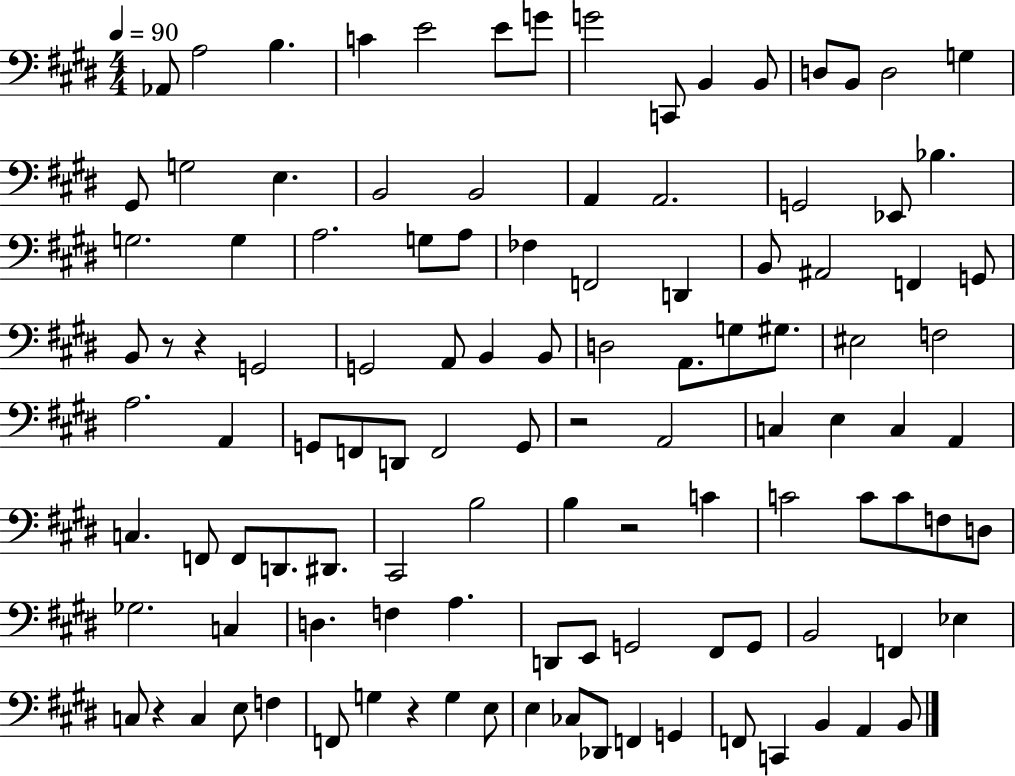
Ab2/e A3/h B3/q. C4/q E4/h E4/e G4/e G4/h C2/e B2/q B2/e D3/e B2/e D3/h G3/q G#2/e G3/h E3/q. B2/h B2/h A2/q A2/h. G2/h Eb2/e Bb3/q. G3/h. G3/q A3/h. G3/e A3/e Fb3/q F2/h D2/q B2/e A#2/h F2/q G2/e B2/e R/e R/q G2/h G2/h A2/e B2/q B2/e D3/h A2/e. G3/e G#3/e. E#3/h F3/h A3/h. A2/q G2/e F2/e D2/e F2/h G2/e R/h A2/h C3/q E3/q C3/q A2/q C3/q. F2/e F2/e D2/e. D#2/e. C#2/h B3/h B3/q R/h C4/q C4/h C4/e C4/e F3/e D3/e Gb3/h. C3/q D3/q. F3/q A3/q. D2/e E2/e G2/h F#2/e G2/e B2/h F2/q Eb3/q C3/e R/q C3/q E3/e F3/q F2/e G3/q R/q G3/q E3/e E3/q Cb3/e Db2/e F2/q G2/q F2/e C2/q B2/q A2/q B2/e